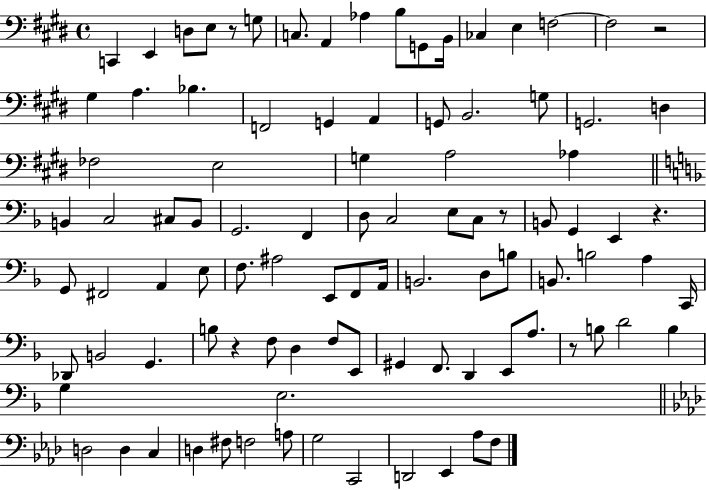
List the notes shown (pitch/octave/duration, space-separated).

C2/q E2/q D3/e E3/e R/e G3/e C3/e. A2/q Ab3/q B3/e G2/e B2/s Cb3/q E3/q F3/h F3/h R/h G#3/q A3/q. Bb3/q. F2/h G2/q A2/q G2/e B2/h. G3/e G2/h. D3/q Fb3/h E3/h G3/q A3/h Ab3/q B2/q C3/h C#3/e B2/e G2/h. F2/q D3/e C3/h E3/e C3/e R/e B2/e G2/q E2/q R/q. G2/e F#2/h A2/q E3/e F3/e. A#3/h E2/e F2/e A2/s B2/h. D3/e B3/e B2/e. B3/h A3/q C2/s Db2/e B2/h G2/q. B3/e R/q F3/e D3/q F3/e E2/e G#2/q F2/e. D2/q E2/e A3/e. R/e B3/e D4/h B3/q G3/q E3/h. D3/h D3/q C3/q D3/q F#3/e F3/h A3/e G3/h C2/h D2/h Eb2/q Ab3/e F3/e